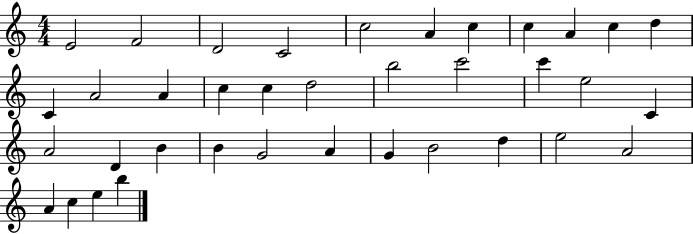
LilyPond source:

{
  \clef treble
  \numericTimeSignature
  \time 4/4
  \key c \major
  e'2 f'2 | d'2 c'2 | c''2 a'4 c''4 | c''4 a'4 c''4 d''4 | \break c'4 a'2 a'4 | c''4 c''4 d''2 | b''2 c'''2 | c'''4 e''2 c'4 | \break a'2 d'4 b'4 | b'4 g'2 a'4 | g'4 b'2 d''4 | e''2 a'2 | \break a'4 c''4 e''4 b''4 | \bar "|."
}